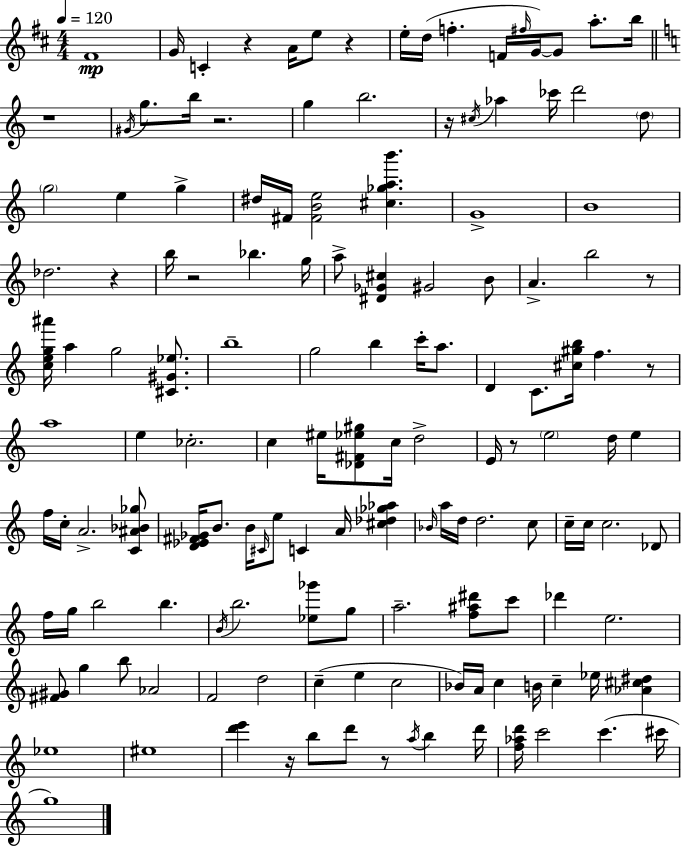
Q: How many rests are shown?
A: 12